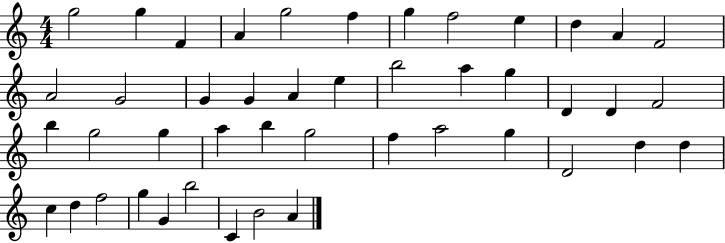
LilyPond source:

{
  \clef treble
  \numericTimeSignature
  \time 4/4
  \key c \major
  g''2 g''4 f'4 | a'4 g''2 f''4 | g''4 f''2 e''4 | d''4 a'4 f'2 | \break a'2 g'2 | g'4 g'4 a'4 e''4 | b''2 a''4 g''4 | d'4 d'4 f'2 | \break b''4 g''2 g''4 | a''4 b''4 g''2 | f''4 a''2 g''4 | d'2 d''4 d''4 | \break c''4 d''4 f''2 | g''4 g'4 b''2 | c'4 b'2 a'4 | \bar "|."
}